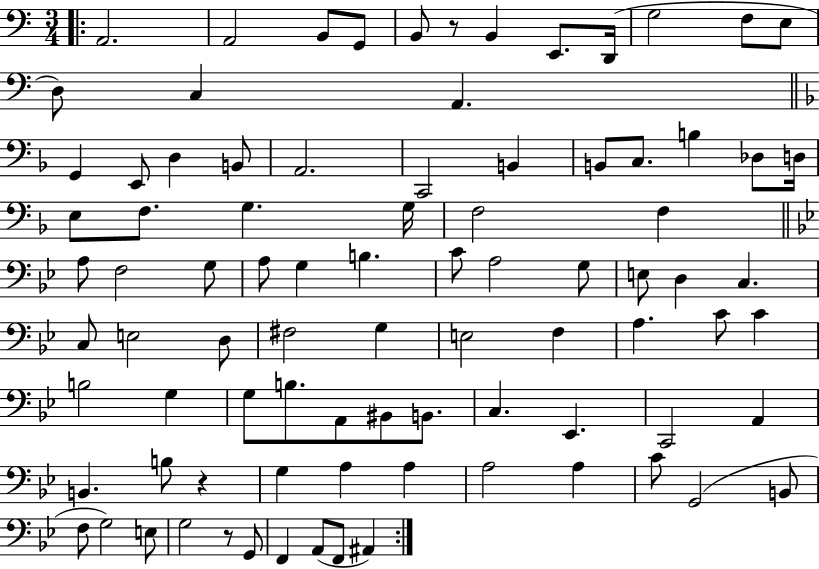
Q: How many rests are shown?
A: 3